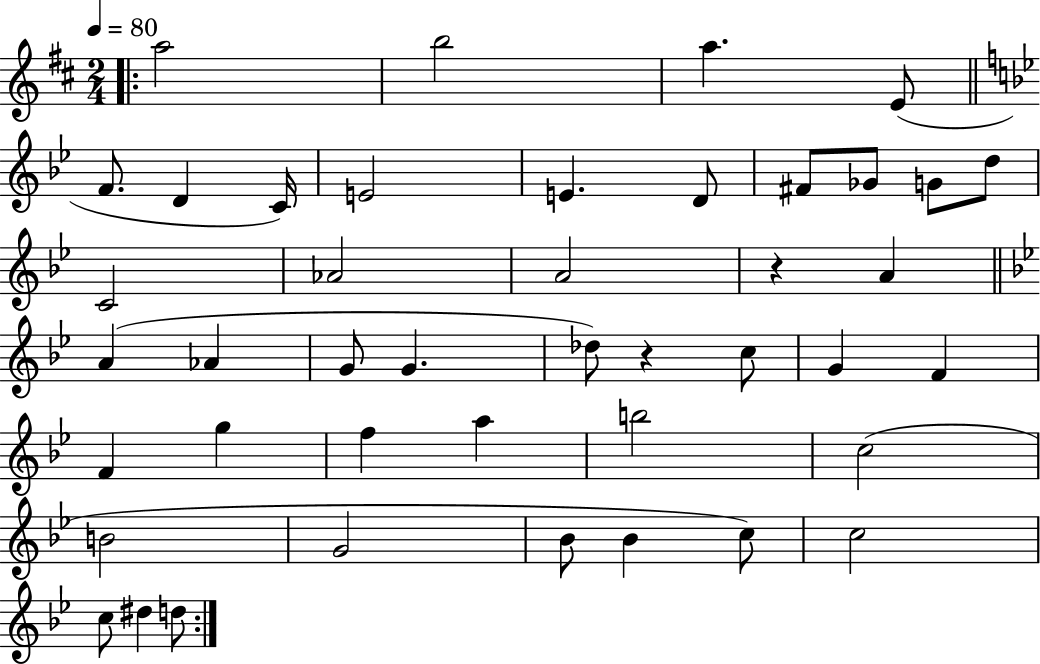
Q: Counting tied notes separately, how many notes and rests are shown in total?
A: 43